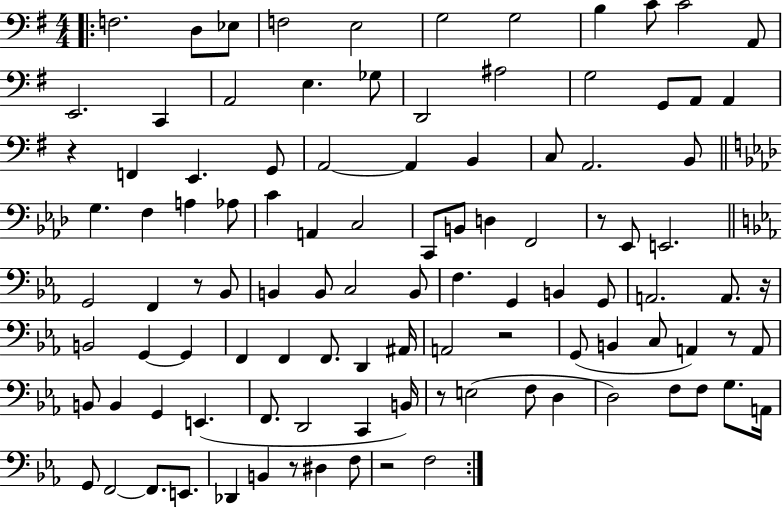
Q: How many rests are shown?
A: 9